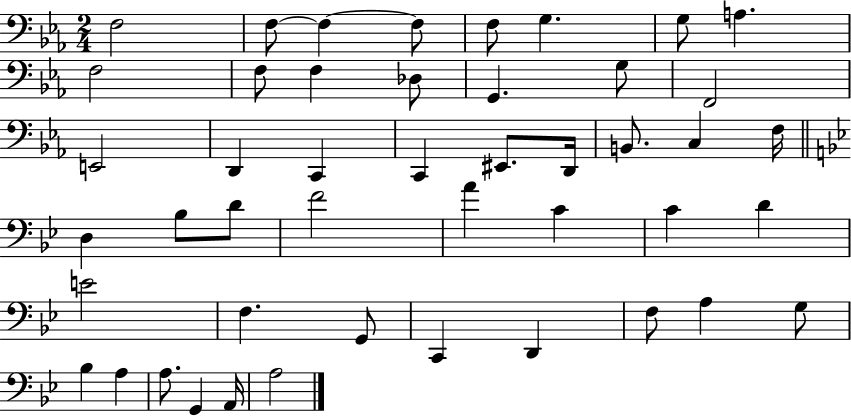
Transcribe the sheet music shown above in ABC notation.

X:1
T:
M:2/4
L:1/8
K:Eb clef=bass
F,4 | F,- F,2- F, | F, G,3 | G, =A,3 |
F,4 | F, F,2 _D, | G,,3 G, | F,,4 |
=E,,4 | D,,2 C,,2 | C,,2 ^E,,3/2 D,,/2 | =B,,3/2 C,2 F,/2 ||
K:Bb clef=bass
D,2 B, D | F4 | A2 C2 | C2 D2 |
=E4 | F,3 G,, | C,,2 D,,2 | F, A,2 G, |
B,2 A,2 | A,3/2 G,,2 A,,/2 | A,4 |]